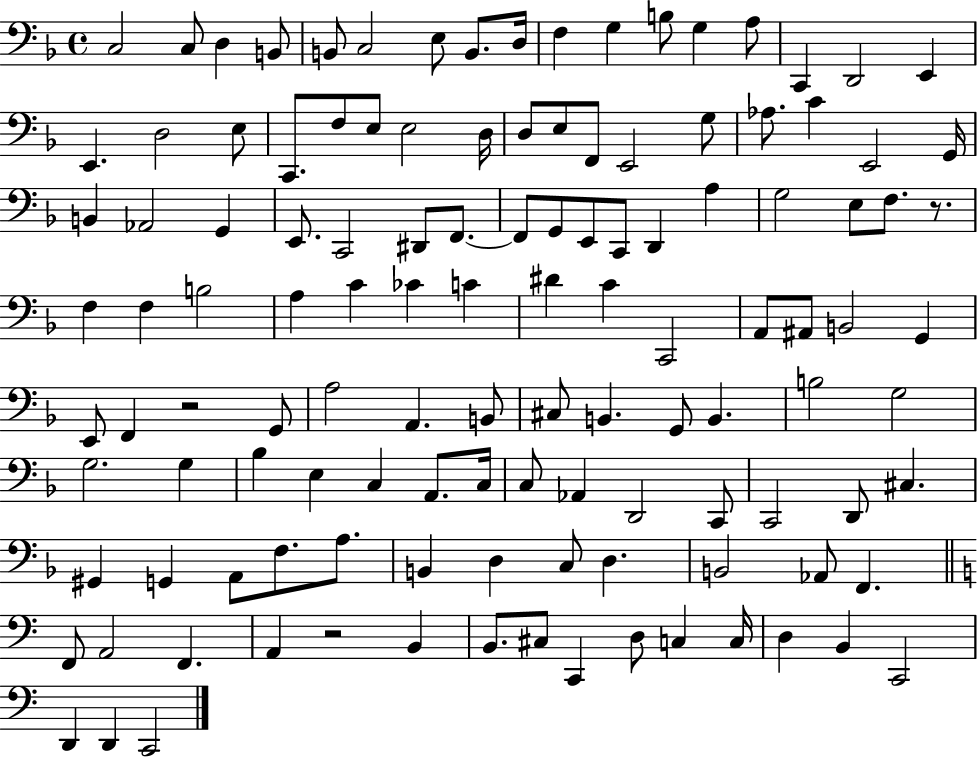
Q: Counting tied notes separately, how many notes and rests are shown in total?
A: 122